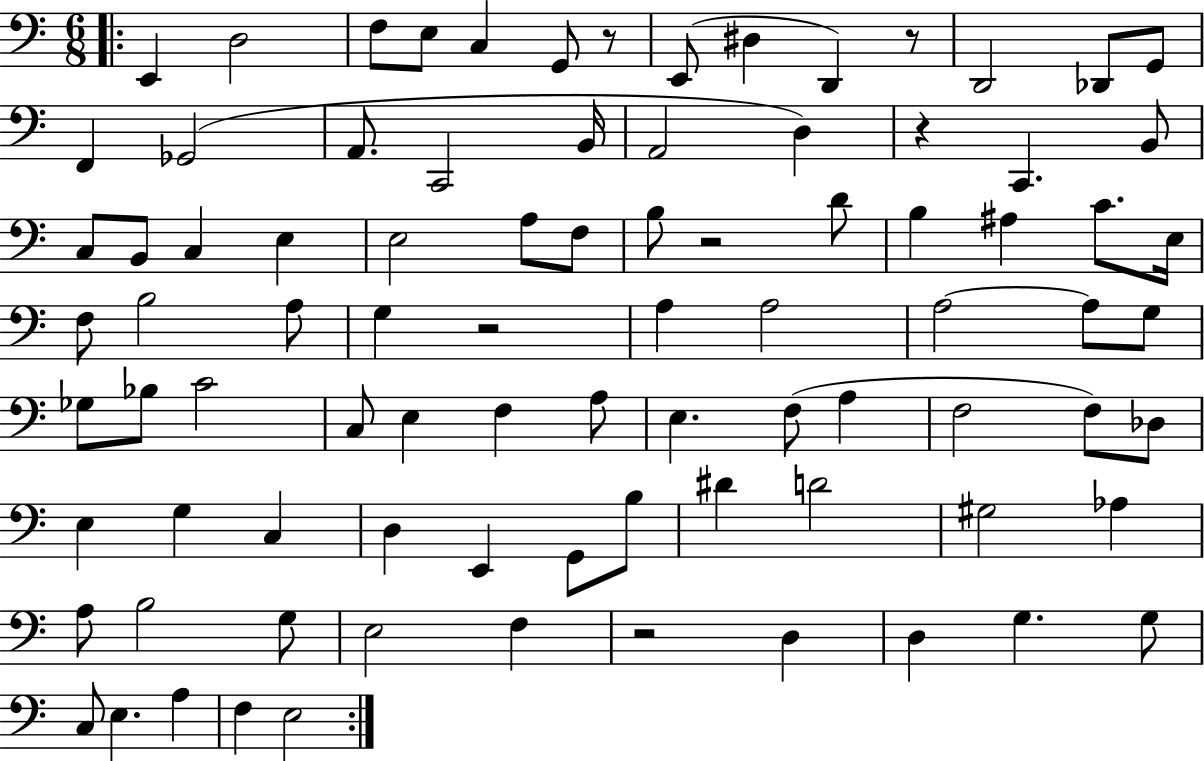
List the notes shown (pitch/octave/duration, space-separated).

E2/q D3/h F3/e E3/e C3/q G2/e R/e E2/e D#3/q D2/q R/e D2/h Db2/e G2/e F2/q Gb2/h A2/e. C2/h B2/s A2/h D3/q R/q C2/q. B2/e C3/e B2/e C3/q E3/q E3/h A3/e F3/e B3/e R/h D4/e B3/q A#3/q C4/e. E3/s F3/e B3/h A3/e G3/q R/h A3/q A3/h A3/h A3/e G3/e Gb3/e Bb3/e C4/h C3/e E3/q F3/q A3/e E3/q. F3/e A3/q F3/h F3/e Db3/e E3/q G3/q C3/q D3/q E2/q G2/e B3/e D#4/q D4/h G#3/h Ab3/q A3/e B3/h G3/e E3/h F3/q R/h D3/q D3/q G3/q. G3/e C3/e E3/q. A3/q F3/q E3/h